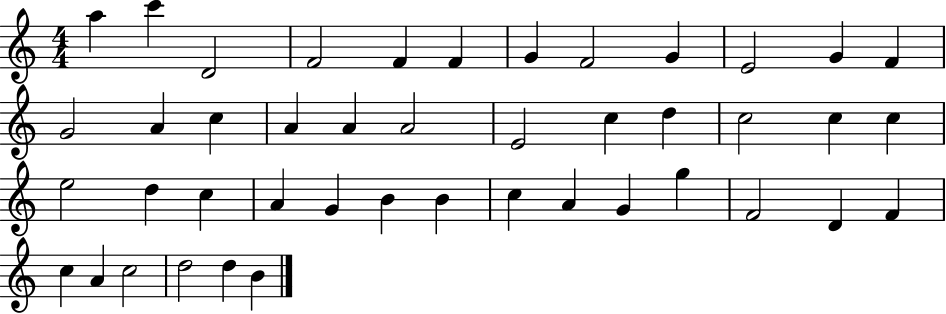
X:1
T:
M:4/4
L:1/8
K:C
a2 c'2 D4 | F4 F2 F2 | G2 F4 G2 | E4 G2 F2 |
G4 A2 c2 | A2 A2 A4 | E4 c2 d2 | c4 c2 c2 |
e4 d2 c2 | A2 G2 B2 B2 | c2 A2 G2 g2 | F4 D2 F2 |
c2 A2 c4 | d4 d2 B2 |]